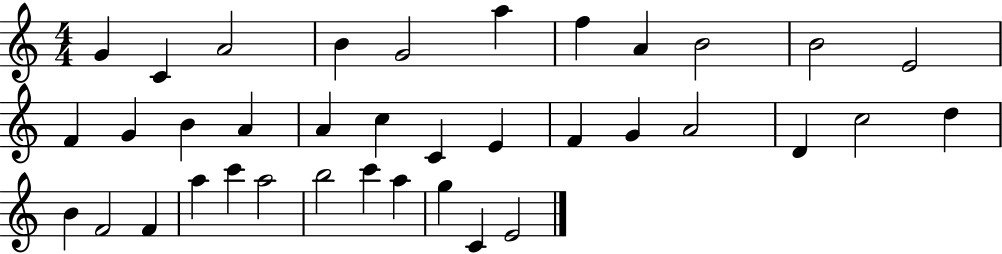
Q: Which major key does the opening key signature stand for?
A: C major